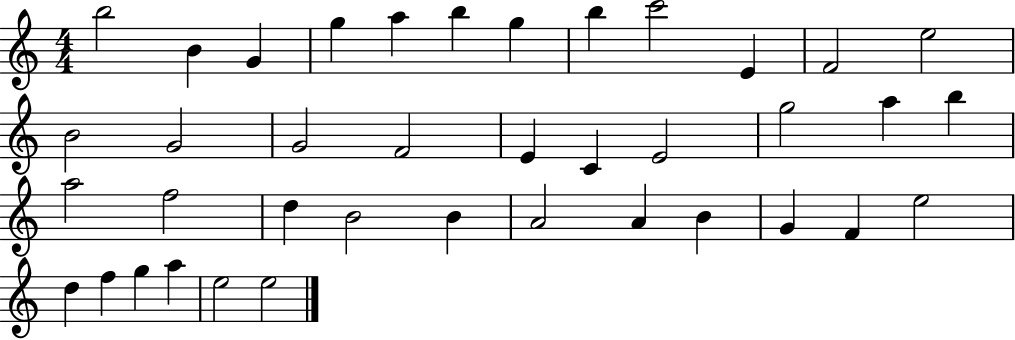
{
  \clef treble
  \numericTimeSignature
  \time 4/4
  \key c \major
  b''2 b'4 g'4 | g''4 a''4 b''4 g''4 | b''4 c'''2 e'4 | f'2 e''2 | \break b'2 g'2 | g'2 f'2 | e'4 c'4 e'2 | g''2 a''4 b''4 | \break a''2 f''2 | d''4 b'2 b'4 | a'2 a'4 b'4 | g'4 f'4 e''2 | \break d''4 f''4 g''4 a''4 | e''2 e''2 | \bar "|."
}